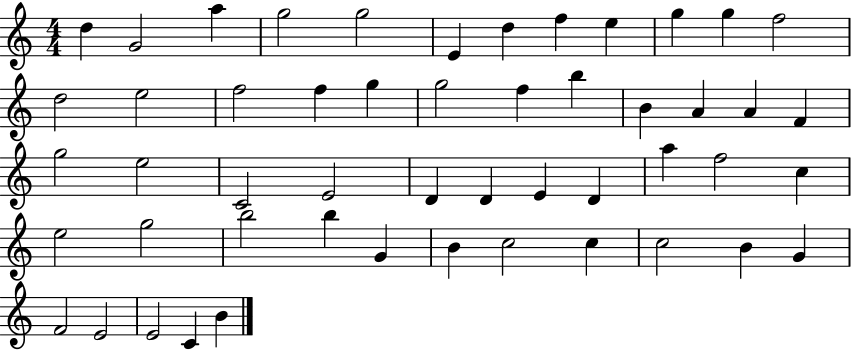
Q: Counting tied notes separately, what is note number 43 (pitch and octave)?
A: C5